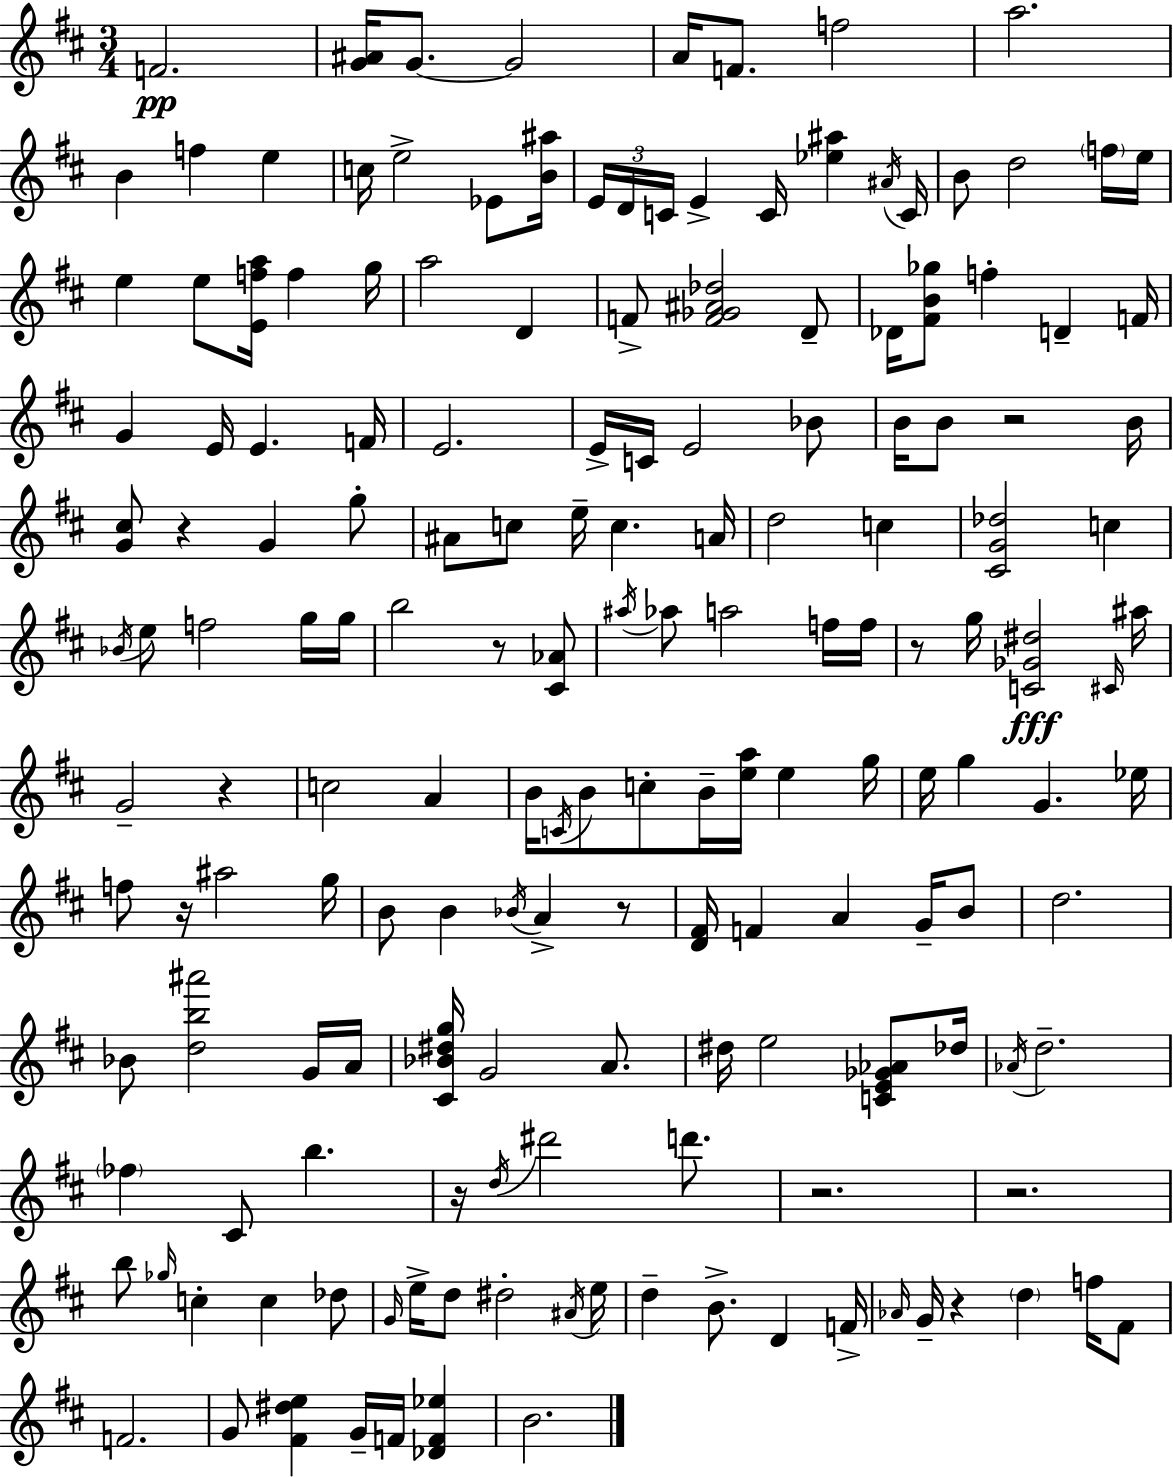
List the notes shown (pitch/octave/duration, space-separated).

F4/h. [G4,A#4]/s G4/e. G4/h A4/s F4/e. F5/h A5/h. B4/q F5/q E5/q C5/s E5/h Eb4/e [B4,A#5]/s 3(E4/s D4/s C4/s) E4/q C4/s [Eb5,A#5]/q {A#4/s} C4/s B4/e D5/h F5/s E5/s E5/q E5/e [E4,F5,A5]/s F5/q G5/s A5/h D4/q F4/e [F4,Gb4,A#4,Db5]/h D4/e Db4/s [F#4,B4,Gb5]/e F5/q D4/q F4/s G4/q E4/s E4/q. F4/s E4/h. E4/s C4/s E4/h Bb4/e B4/s B4/e R/h B4/s [G4,C#5]/e R/q G4/q G5/e A#4/e C5/e E5/s C5/q. A4/s D5/h C5/q [C#4,G4,Db5]/h C5/q {Bb4/s} E5/e F5/h G5/s G5/s B5/h R/e [C#4,Ab4]/e {A#5/s} Ab5/e A5/h F5/s F5/s R/e G5/s [C4,Gb4,D#5]/h {C#4/s} A#5/s G4/h R/q C5/h A4/q B4/s {C4/s} B4/e C5/e B4/s [E5,A5]/s E5/q G5/s E5/s G5/q G4/q. Eb5/s F5/e R/s A#5/h G5/s B4/e B4/q {Bb4/s} A4/q R/e [D4,F#4]/s F4/q A4/q G4/s B4/e D5/h. Bb4/e [D5,B5,A#6]/h G4/s A4/s [C#4,Bb4,D#5,G5]/s G4/h A4/e. D#5/s E5/h [C4,E4,Gb4,Ab4]/e Db5/s {Ab4/s} D5/h. Fb5/q C#4/e B5/q. R/s {D5/s} D#6/h D6/e. R/h. R/h. B5/e {Gb5/s} C5/q C5/q Db5/e {G4/s} E5/s D5/e D#5/h {A#4/s} E5/s D5/q B4/e. D4/q F4/s {Ab4/s} G4/s R/q D5/q F5/s F#4/e F4/h. G4/e [F#4,D#5,E5]/q G4/s F4/s [Db4,F4,Eb5]/q B4/h.